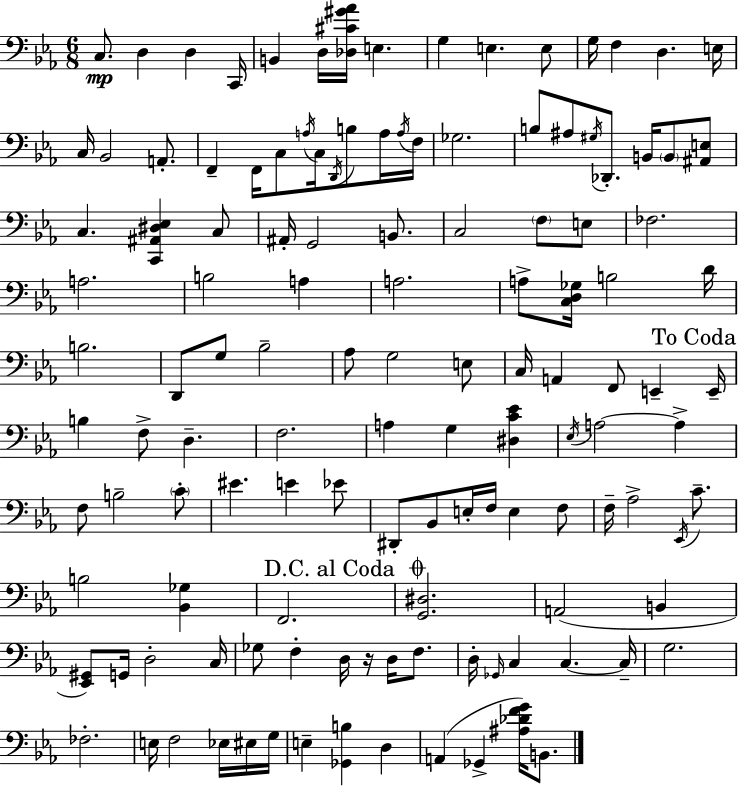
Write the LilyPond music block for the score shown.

{
  \clef bass
  \numericTimeSignature
  \time 6/8
  \key ees \major
  c8.\mp d4 d4 c,16 | b,4 d16 <des cis' gis' aes'>16 e4. | g4 e4. e8 | g16 f4 d4. e16 | \break c16 bes,2 a,8.-. | f,4-- f,16 c8 \acciaccatura { a16 } c16 \acciaccatura { d,16 } b8 a16 \acciaccatura { a16 } f16 | ges2. | b8 ais8 \acciaccatura { gis16 } des,8.-. b,16 \parenthesize b,8 <ais, e>8 | \break c4. <c, ais, dis ees>4 c8 | ais,16-. g,2 b,8. | c2 \parenthesize f8 e8 | fes2. | \break a2. | b2 a4 | a2. | a8-> <c d ges>16 b2 d'16 | \break b2. | d,8 g8 bes2-- | aes8 g2 e8 | c16 a,4 f,8 e,4-- e,16-- | \break \once \override Score.RehearsalMark.break-visibility = #begin-of-line-invisible \once \override Score.RehearsalMark.self-alignment-X = #RIGHT \mark "To Coda" b4 f8-> d4.-- | f2. | a4 g4 <dis c' ees'>4 | \acciaccatura { ees16 } a2~ a4-> | \break f8 b2-- \parenthesize c'8-. | eis'4. e'4 ees'8 | dis,8-. bes,8 e16-. f16 e4 f8 | f16-- aes2-> \acciaccatura { ees,16 } c'8.-- | \break b2 <bes, ges>4 | f,2. | \once \override Score.RehearsalMark.break-visibility = #begin-of-line-invisible \once \override Score.RehearsalMark.self-alignment-X = #RIGHT \mark "D.C. al Coda" <>^\markup { \musicglyph "scripts.coda" } <g, dis>2. | a,2( b,4 | \break <ees, gis,>8) g,16 d2-. c16 | ges8 f4-. d16 r16 d16 f8. | d16-. \grace { ges,16 } c4 c4.~ c16-- | g2. | \break fes2.-. | e16 f2 ees16 eis16 g16 | e4-- <ges, b>4 d4 | a,4( ges,4-> <ais des' f' g'>16) b,8. | \break \bar "|."
}